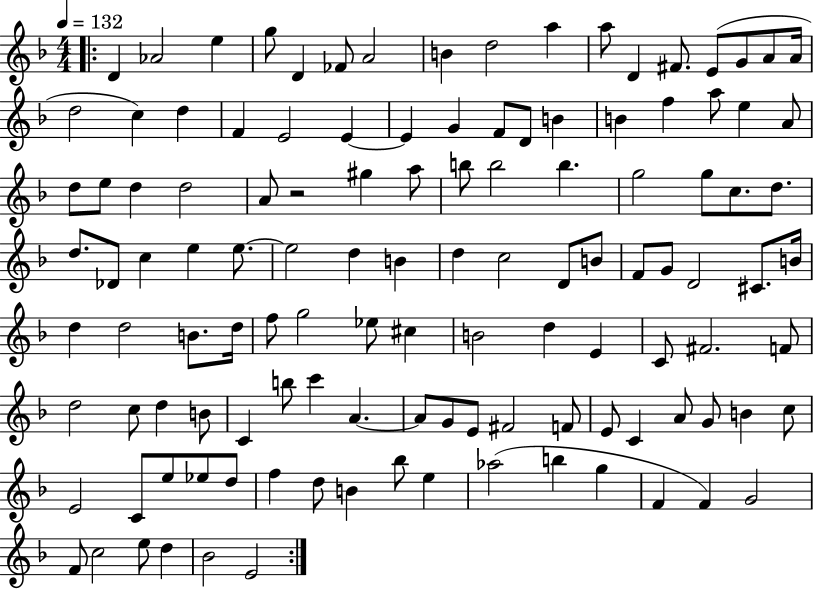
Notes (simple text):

D4/q Ab4/h E5/q G5/e D4/q Fb4/e A4/h B4/q D5/h A5/q A5/e D4/q F#4/e. E4/e G4/e A4/e A4/s D5/h C5/q D5/q F4/q E4/h E4/q E4/q G4/q F4/e D4/e B4/q B4/q F5/q A5/e E5/q A4/e D5/e E5/e D5/q D5/h A4/e R/h G#5/q A5/e B5/e B5/h B5/q. G5/h G5/e C5/e. D5/e. D5/e. Db4/e C5/q E5/q E5/e. E5/h D5/q B4/q D5/q C5/h D4/e B4/e F4/e G4/e D4/h C#4/e. B4/s D5/q D5/h B4/e. D5/s F5/e G5/h Eb5/e C#5/q B4/h D5/q E4/q C4/e F#4/h. F4/e D5/h C5/e D5/q B4/e C4/q B5/e C6/q A4/q. A4/e G4/e E4/e F#4/h F4/e E4/e C4/q A4/e G4/e B4/q C5/e E4/h C4/e E5/e Eb5/e D5/e F5/q D5/e B4/q Bb5/e E5/q Ab5/h B5/q G5/q F4/q F4/q G4/h F4/e C5/h E5/e D5/q Bb4/h E4/h